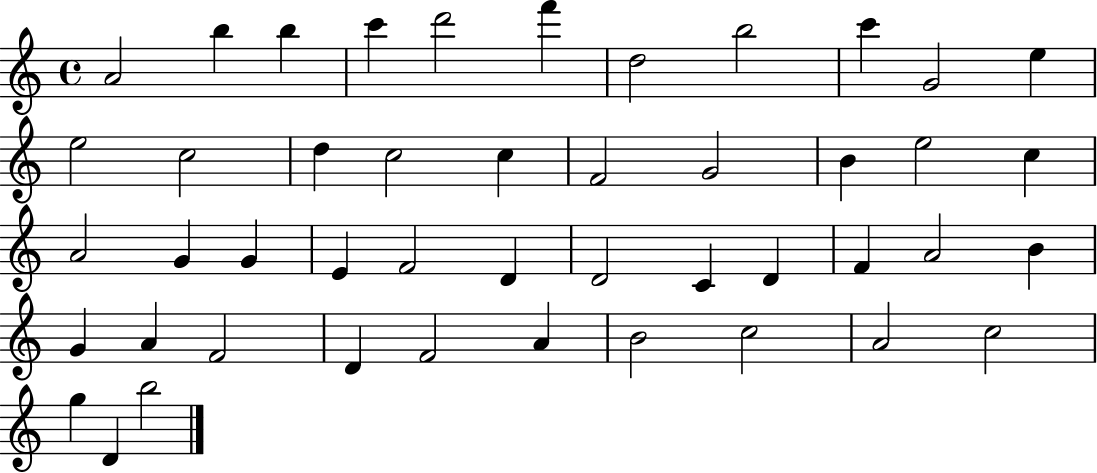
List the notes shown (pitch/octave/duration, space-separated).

A4/h B5/q B5/q C6/q D6/h F6/q D5/h B5/h C6/q G4/h E5/q E5/h C5/h D5/q C5/h C5/q F4/h G4/h B4/q E5/h C5/q A4/h G4/q G4/q E4/q F4/h D4/q D4/h C4/q D4/q F4/q A4/h B4/q G4/q A4/q F4/h D4/q F4/h A4/q B4/h C5/h A4/h C5/h G5/q D4/q B5/h